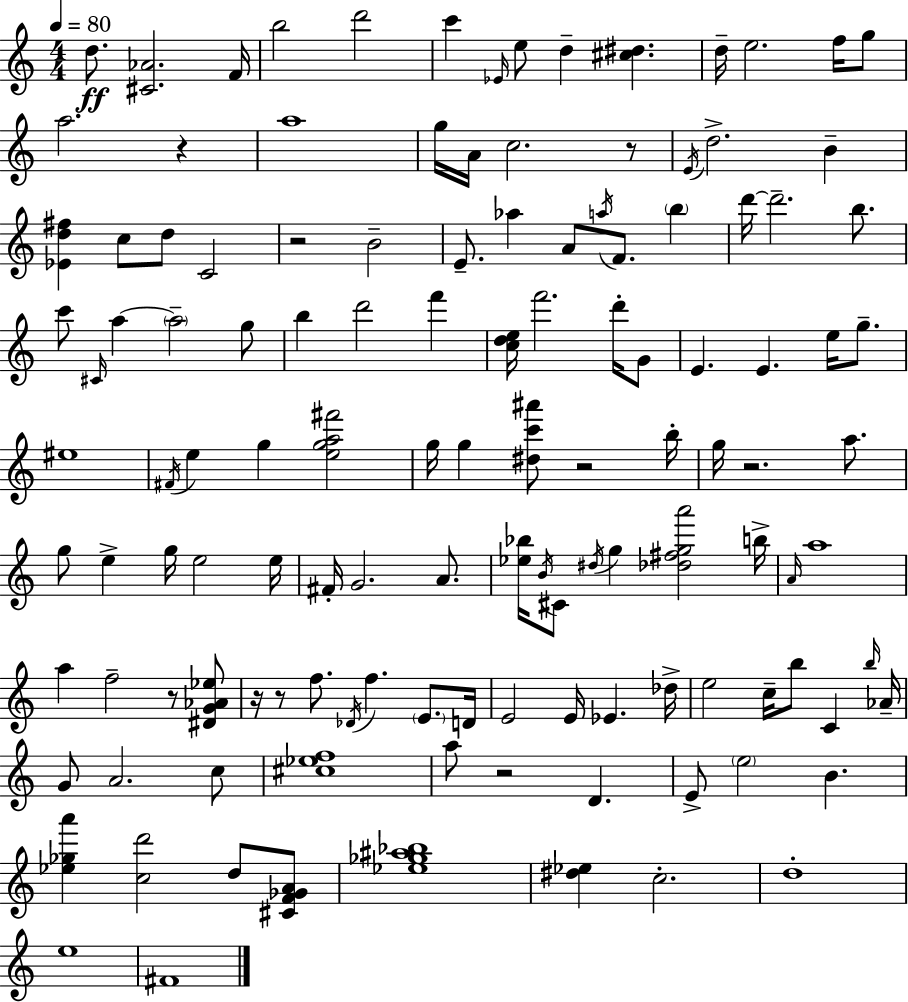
X:1
T:
M:4/4
L:1/8
Q:1/4=80
K:Am
!ff!d3/2 [^C_A]6 F/2 | b4 d'4 | c'2 {_E/2} =e !tenuto!d2 [^c^d]3 | !tenuto!d/2 e6 f/2 g |
a6 z2 | a8 | g/2 A/2 c6 z | {/E/2} !accent!d6 !tenuto!B2 |
[_Ed^f]2 c d C4 | z4 !tenuto!B4 | !tenuto!E3/2 _a2 =A {/=a/2} F3/2 b2 | d'/2- !tenuto!d'6 b3/2 |
c' {^C/2} a2- !tenuto!a4 g | b2 d'4 f'2 | [cde]/2 f'6 .d'/2 G | E3 E3 e/2 !tenuto!g3/2 |
^e8 | {/^F/2} e2 g2 [ega^f']4 | g/2 g2 [^dc'^a'] z4 .b/2 | g/2 z6 a3/2 |
g !accent!e2 g/2 e4 e/2 | .^F/2 G6 A3/2 | [_e_b]/2 {/=B/2} ^C {/^d/2} g2 [_d^fga']4 !accent!=b/2 | {A/2} a8 |
a2 !tenuto!f4 z [^DG_A_e] | z/2 z f3/2 {/_D/2} f3 E3/2 =D/2 | E4 E/2 _E3 !accent!_d/2 | e4 !tenuto!c/2 b C2 {b/2} !tenuto!_A/2 |
G A6 c | [^c_ef]8 | a z4 D3 | !accent!E e4 B3 |
[_e_ga']2 [cd']4 d [^CF_GA] | [_e_g^a_b]8 | [^d_e]2 .c6 | .d8 |
e8 | ^F8 |]